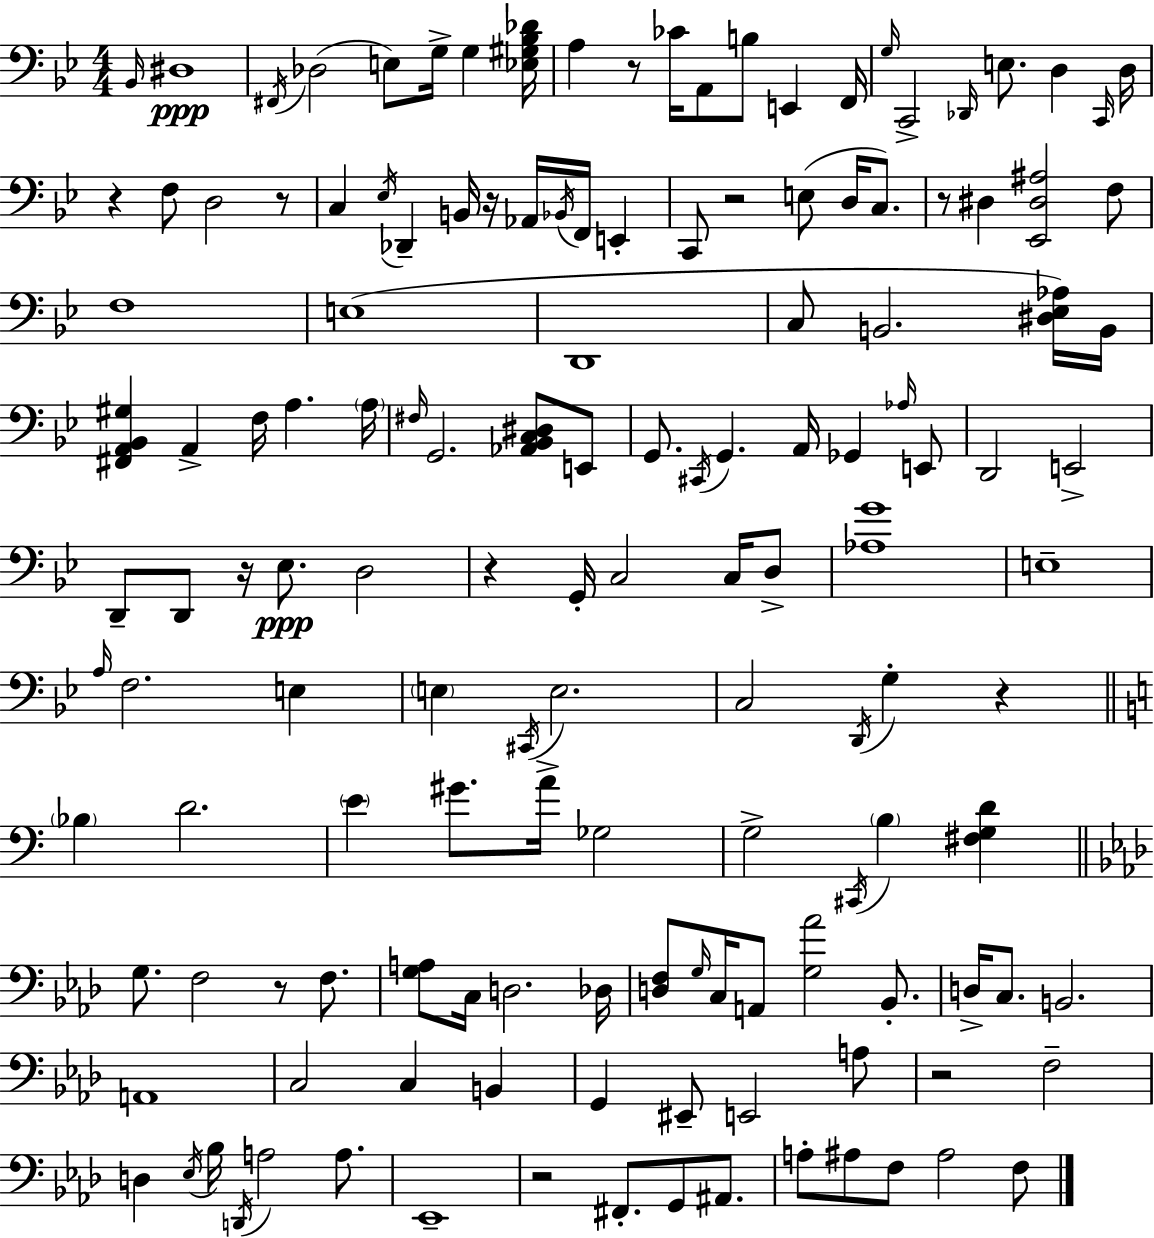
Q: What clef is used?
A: bass